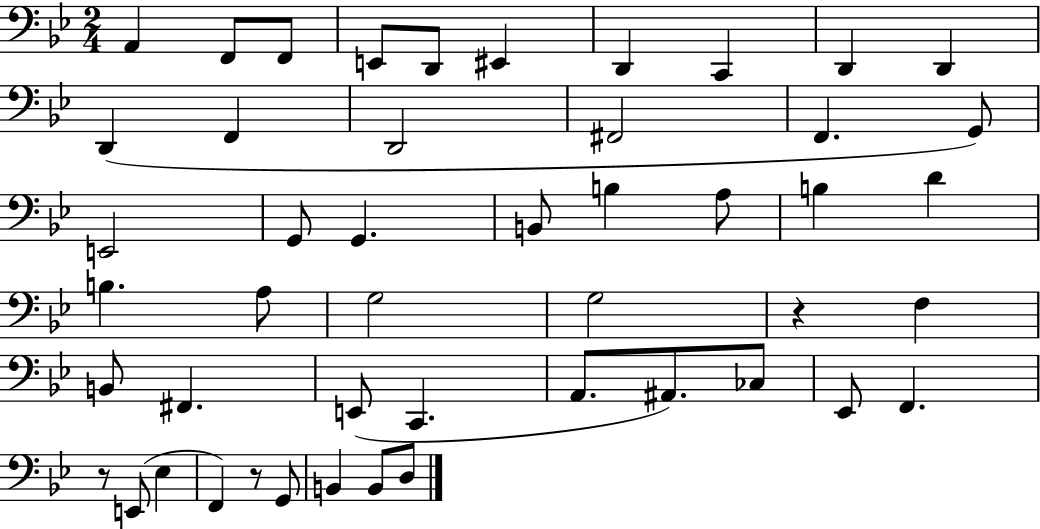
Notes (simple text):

A2/q F2/e F2/e E2/e D2/e E#2/q D2/q C2/q D2/q D2/q D2/q F2/q D2/h F#2/h F2/q. G2/e E2/h G2/e G2/q. B2/e B3/q A3/e B3/q D4/q B3/q. A3/e G3/h G3/h R/q F3/q B2/e F#2/q. E2/e C2/q. A2/e. A#2/e. Cb3/e Eb2/e F2/q. R/e E2/e Eb3/q F2/q R/e G2/e B2/q B2/e D3/e